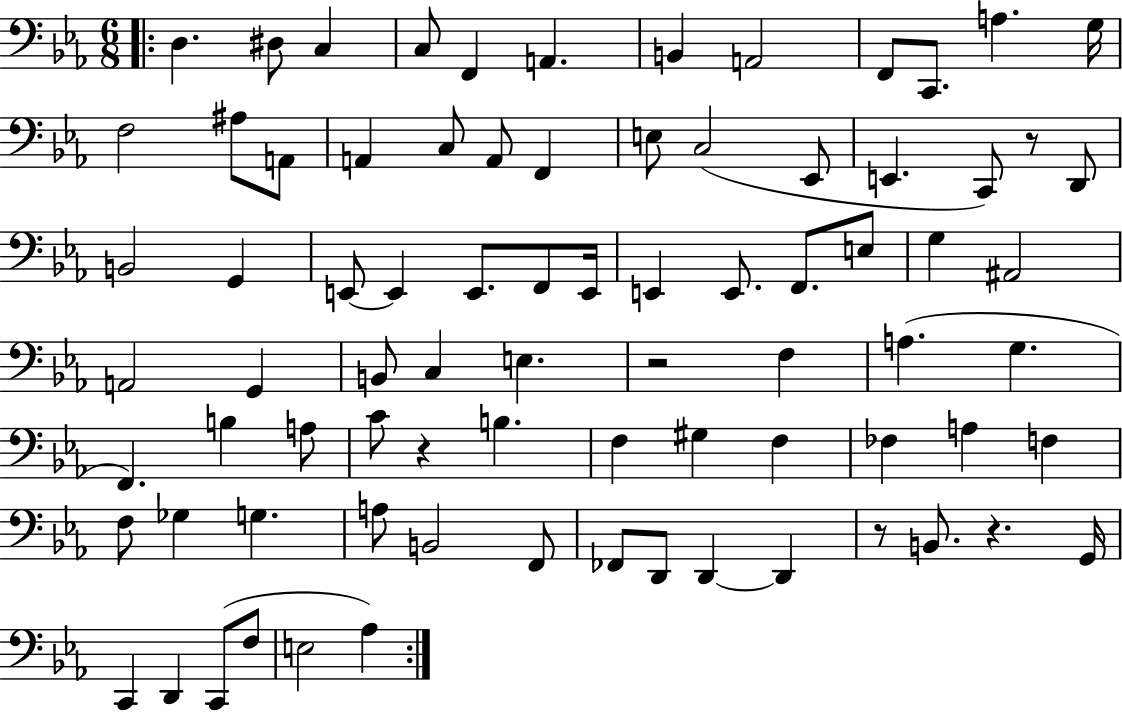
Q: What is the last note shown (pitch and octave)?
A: Ab3